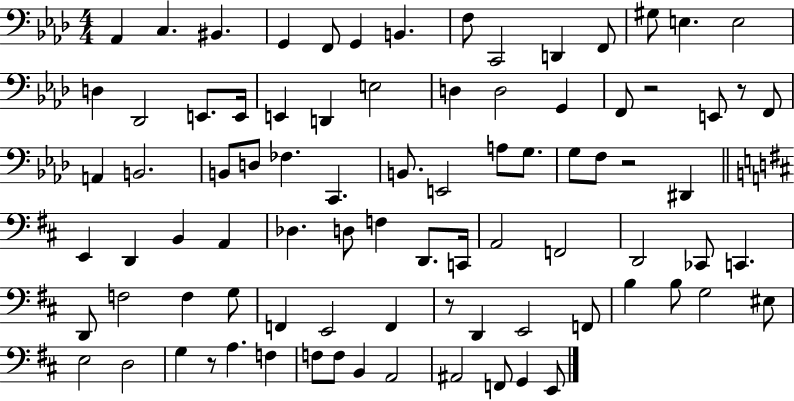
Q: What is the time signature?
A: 4/4